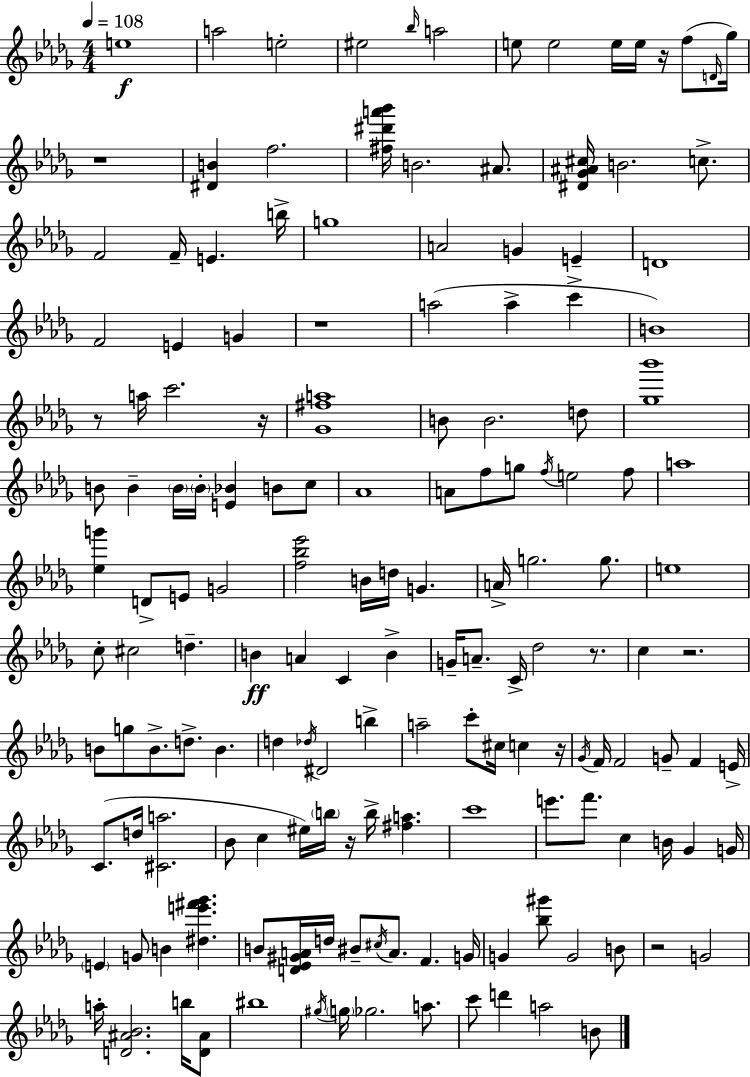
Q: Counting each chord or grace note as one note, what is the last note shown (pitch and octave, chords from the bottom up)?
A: B4